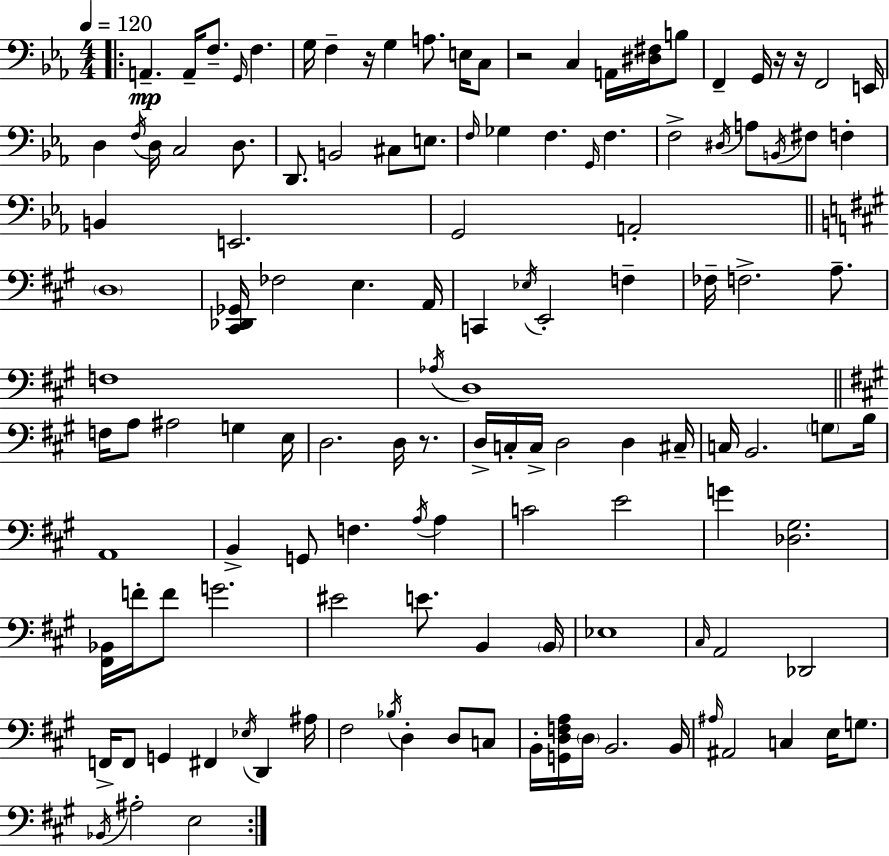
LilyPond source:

{
  \clef bass
  \numericTimeSignature
  \time 4/4
  \key c \minor
  \tempo 4 = 120
  \repeat volta 2 { \bar ".|:" a,4.--\mp a,16-- f8.-- \grace { g,16 } f4. | g16 f4-- r16 g4 a8. e16 c8 | r2 c4 a,16 <dis fis>16 b8 | f,4-- g,16 r16 r16 f,2 e,16 | \break d4 \acciaccatura { f16 } d16 c2 d8. | d,8. b,2 cis8 e8. | \grace { f16 } ges4 f4. \grace { g,16 } f4. | f2-> \acciaccatura { dis16 } a8 \acciaccatura { b,16 } fis8 f4-. | \break b,4 e,2. | g,2 a,2-. | \bar "||" \break \key a \major \parenthesize d1 | <cis, des, ges,>16 fes2 e4. a,16 | c,4 \acciaccatura { ees16 } e,2-. f4-- | fes16-- f2.-> a8.-- | \break f1 | \acciaccatura { aes16 } d1 | \bar "||" \break \key a \major f16 a8 ais2 g4 e16 | d2. d16 r8. | d16-> c16-. c16-> d2 d4 cis16-- | c16 b,2. \parenthesize g8 b16 | \break a,1 | b,4-> g,8 f4. \acciaccatura { a16 } a4 | c'2 e'2 | g'4 <des gis>2. | \break <fis, bes,>16 f'16-. f'8 g'2. | eis'2 e'8. b,4 \parenthesize b,16 | ees1 | \grace { cis16 } a,2 des,2 | \break f,16-> f,8 g,4 fis,4 \acciaccatura { ees16 } d,4 ais16 | fis2 \acciaccatura { bes16 } d4-. d8 c8 | b,16-. <g, d f a>16 \parenthesize d16 b,2. b,16 | \grace { ais16 } ais,2 c4 e16 g8. | \break \acciaccatura { bes,16 } ais2-. e2 | }
}